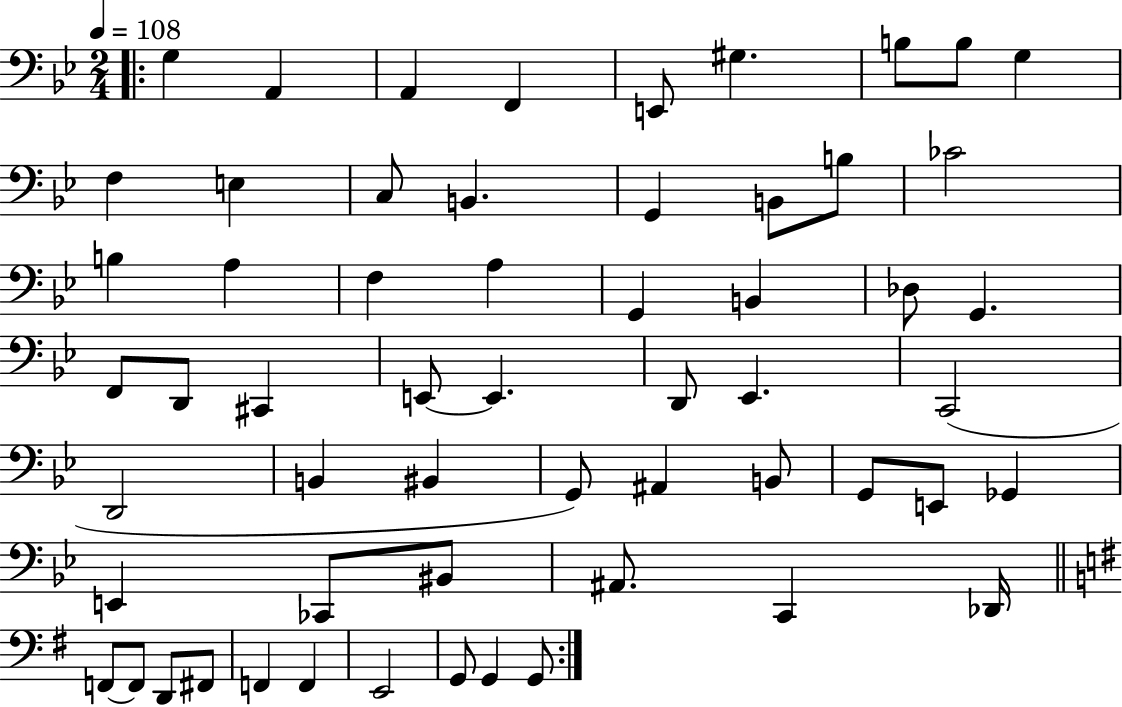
{
  \clef bass
  \numericTimeSignature
  \time 2/4
  \key bes \major
  \tempo 4 = 108
  \repeat volta 2 { \bar ".|:" g4 a,4 | a,4 f,4 | e,8 gis4. | b8 b8 g4 | \break f4 e4 | c8 b,4. | g,4 b,8 b8 | ces'2 | \break b4 a4 | f4 a4 | g,4 b,4 | des8 g,4. | \break f,8 d,8 cis,4 | e,8~ e,4. | d,8 ees,4. | c,2( | \break d,2 | b,4 bis,4 | g,8) ais,4 b,8 | g,8 e,8 ges,4 | \break e,4 ces,8 bis,8 | ais,8. c,4 des,16 | \bar "||" \break \key g \major f,8~ f,8 d,8 fis,8 | f,4 f,4 | e,2 | g,8 g,4 g,8 | \break }
}